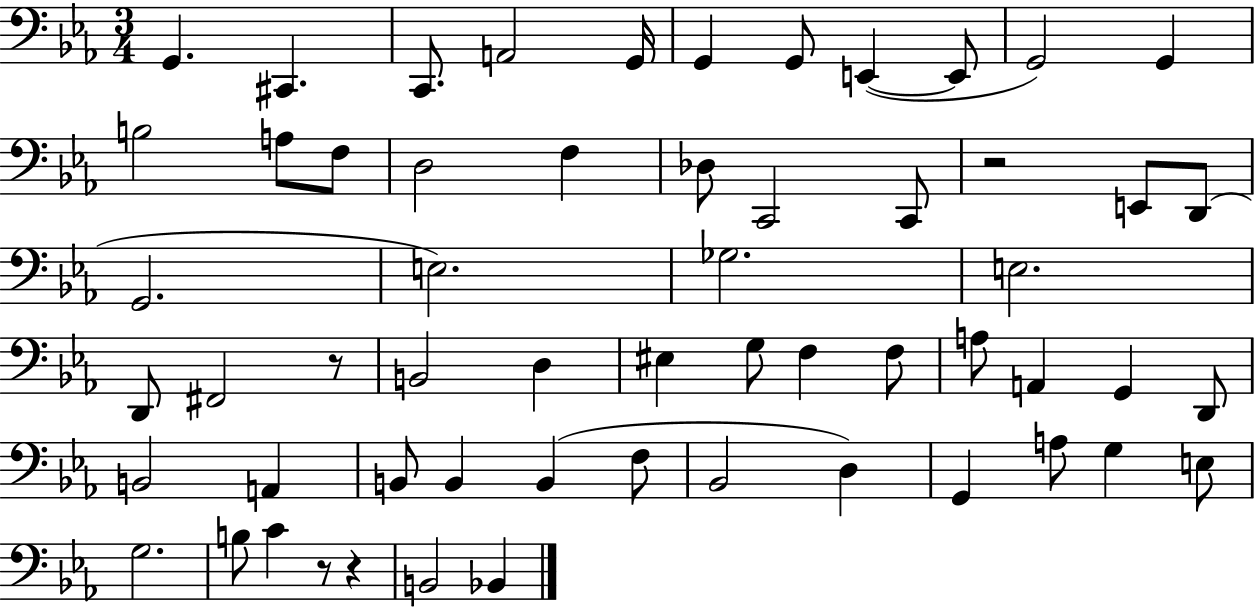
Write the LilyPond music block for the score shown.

{
  \clef bass
  \numericTimeSignature
  \time 3/4
  \key ees \major
  g,4. cis,4. | c,8. a,2 g,16 | g,4 g,8 e,4~( e,8 | g,2) g,4 | \break b2 a8 f8 | d2 f4 | des8 c,2 c,8 | r2 e,8 d,8( | \break g,2. | e2.) | ges2. | e2. | \break d,8 fis,2 r8 | b,2 d4 | eis4 g8 f4 f8 | a8 a,4 g,4 d,8 | \break b,2 a,4 | b,8 b,4 b,4( f8 | bes,2 d4) | g,4 a8 g4 e8 | \break g2. | b8 c'4 r8 r4 | b,2 bes,4 | \bar "|."
}